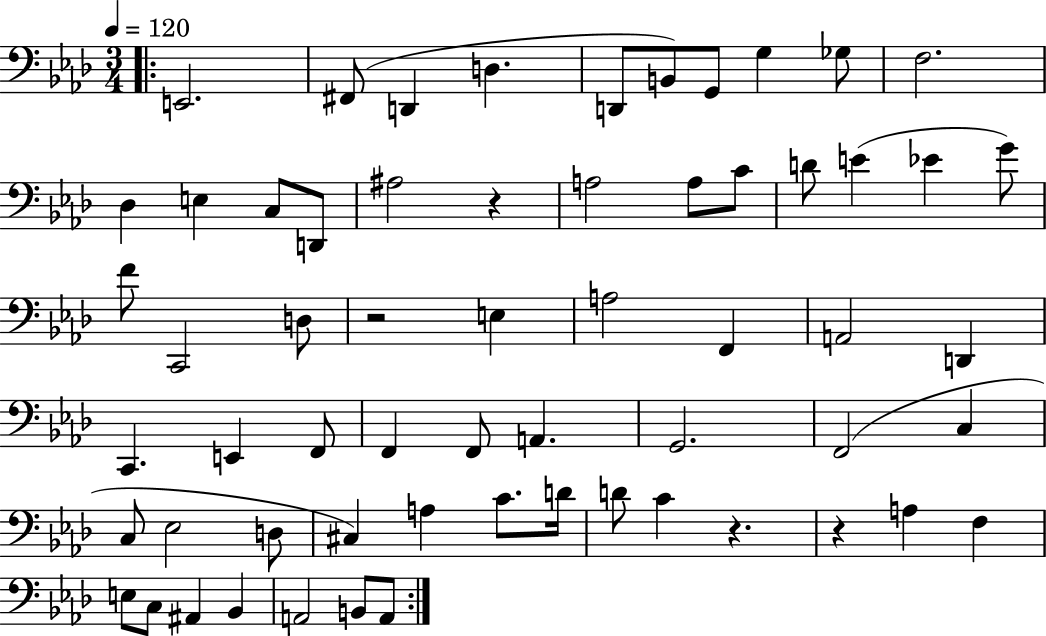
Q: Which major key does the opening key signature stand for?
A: Ab major